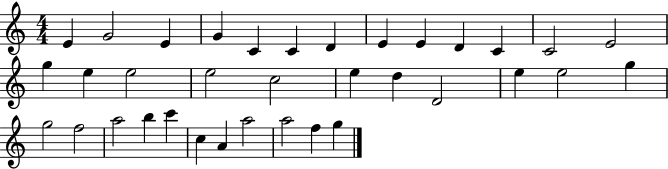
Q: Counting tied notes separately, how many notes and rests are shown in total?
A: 35